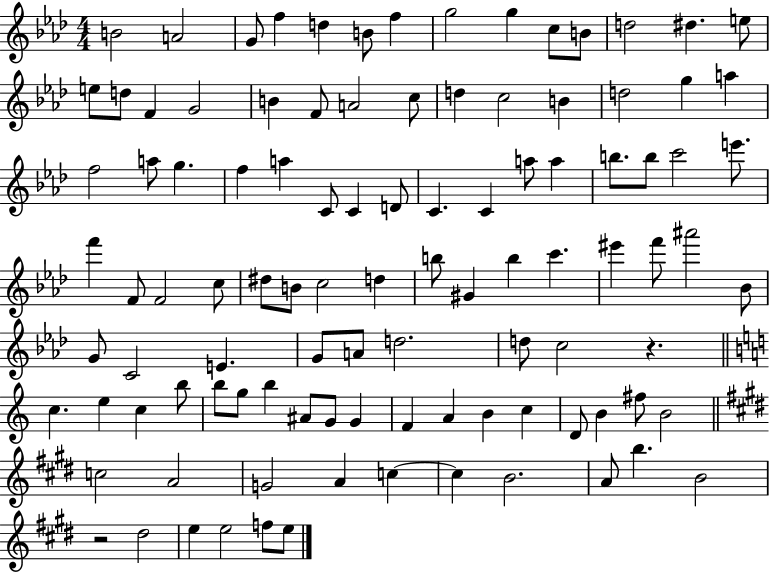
{
  \clef treble
  \numericTimeSignature
  \time 4/4
  \key aes \major
  b'2 a'2 | g'8 f''4 d''4 b'8 f''4 | g''2 g''4 c''8 b'8 | d''2 dis''4. e''8 | \break e''8 d''8 f'4 g'2 | b'4 f'8 a'2 c''8 | d''4 c''2 b'4 | d''2 g''4 a''4 | \break f''2 a''8 g''4. | f''4 a''4 c'8 c'4 d'8 | c'4. c'4 a''8 a''4 | b''8. b''8 c'''2 e'''8. | \break f'''4 f'8 f'2 c''8 | dis''8 b'8 c''2 d''4 | b''8 gis'4 b''4 c'''4. | eis'''4 f'''8 ais'''2 bes'8 | \break g'8 c'2 e'4. | g'8 a'8 d''2. | d''8 c''2 r4. | \bar "||" \break \key c \major c''4. e''4 c''4 b''8 | b''8 g''8 b''4 ais'8 g'8 g'4 | f'4 a'4 b'4 c''4 | d'8 b'4 fis''8 b'2 | \break \bar "||" \break \key e \major c''2 a'2 | g'2 a'4 c''4~ | c''4 b'2. | a'8 b''4. b'2 | \break r2 dis''2 | e''4 e''2 f''8 e''8 | \bar "|."
}